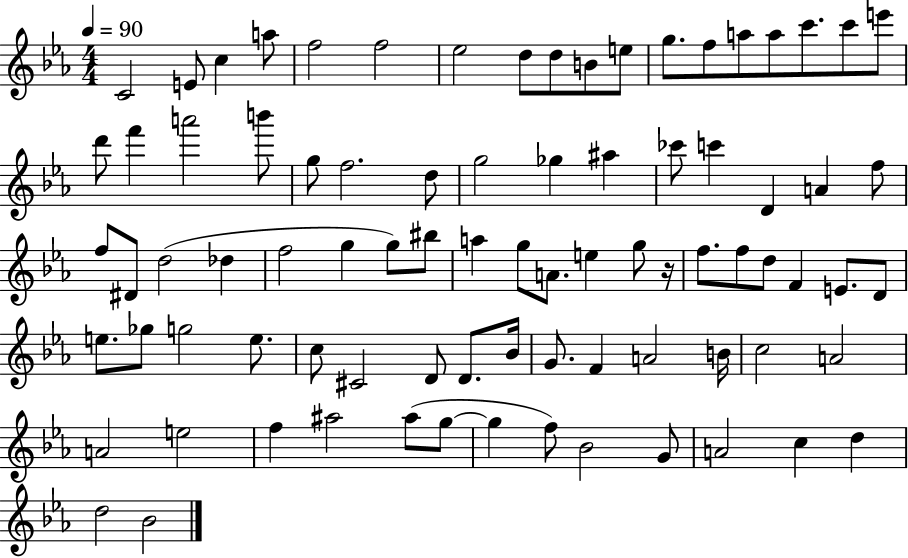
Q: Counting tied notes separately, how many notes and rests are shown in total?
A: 83